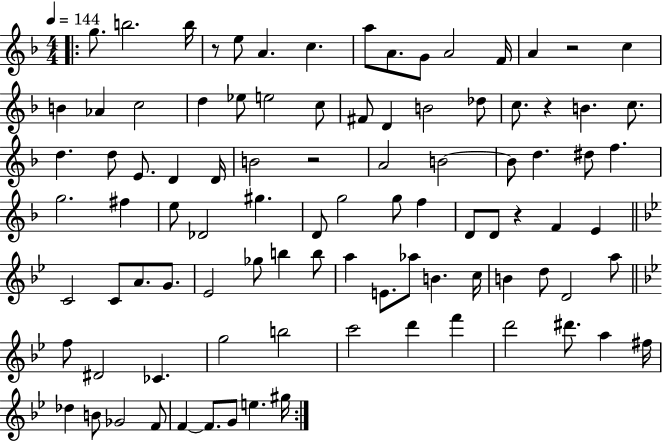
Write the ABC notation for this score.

X:1
T:
M:4/4
L:1/8
Q:1/4=144
K:F
|: g3/2 =b6 =b/2 | z e A3 c3 | a A3/2 G A4 F/2 | A2 z4 c2 |
=B2 _A2 c4 | d2 _e =e4 c | ^F D2 =B4 _d | c3/2 z2 =B3 c3/2 |
d3 d E3/2 D2 D/2 | =B4 z4 | A4 =B4- | =B d3 ^d f3 |
g6 ^f2 | e _D4 ^g3 | D g4 g f2 | D D z2 F2 E2 ||
K:Bb
C4 C A3/2 G3/2 | E4 _g =b2 =b | a2 =E3/2 _a =B3 c/2 | =B2 d D4 a ||
K:Bb
f ^D4 _C3 | g4 =b4 | c'4 d'2 f'2 | d'4 ^d'3/2 a2 ^f/2 |
_d2 =B _G4 F | F2- F3/2 G =e3 ^g/2 :|